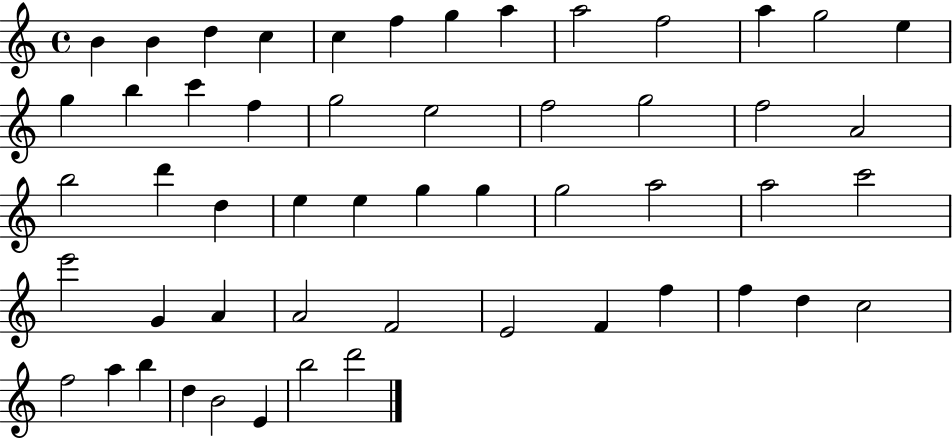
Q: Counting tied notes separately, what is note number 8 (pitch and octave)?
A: A5